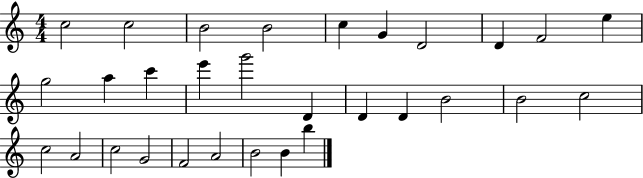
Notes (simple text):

C5/h C5/h B4/h B4/h C5/q G4/q D4/h D4/q F4/h E5/q G5/h A5/q C6/q E6/q G6/h D4/q D4/q D4/q B4/h B4/h C5/h C5/h A4/h C5/h G4/h F4/h A4/h B4/h B4/q B5/q